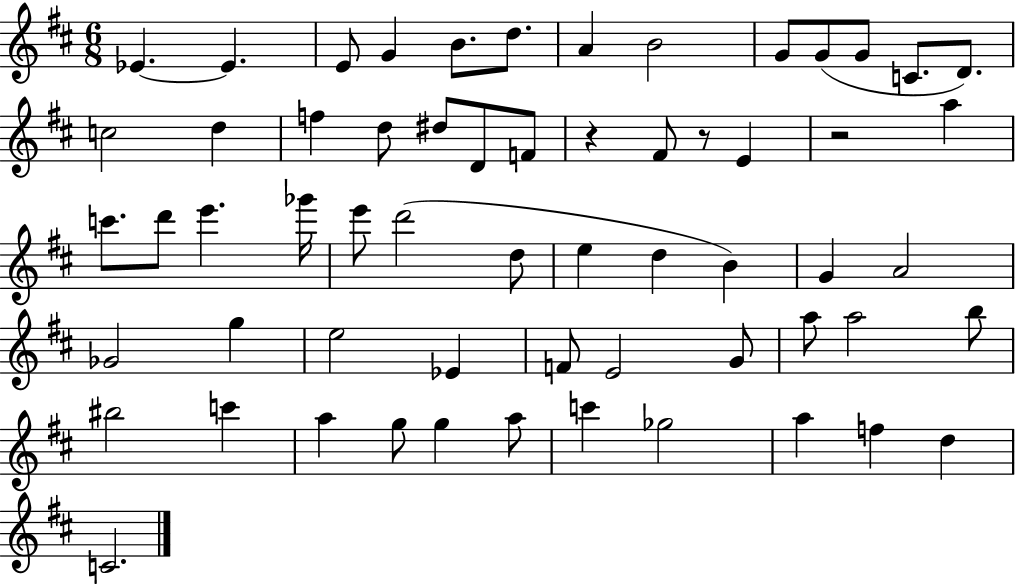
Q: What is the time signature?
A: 6/8